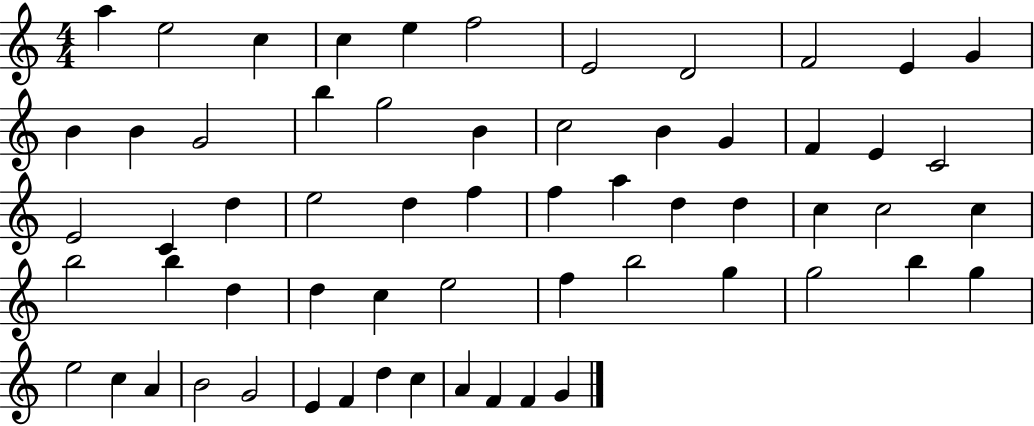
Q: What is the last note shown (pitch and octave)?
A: G4